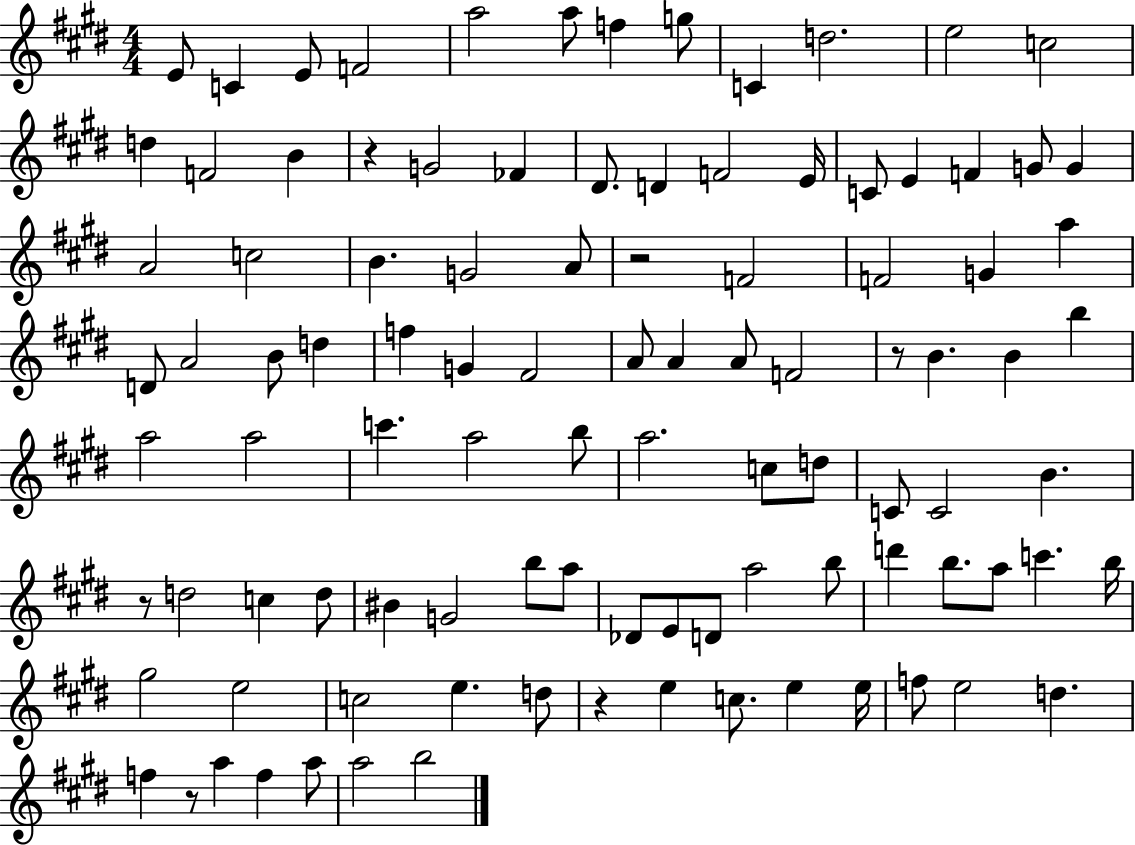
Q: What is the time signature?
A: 4/4